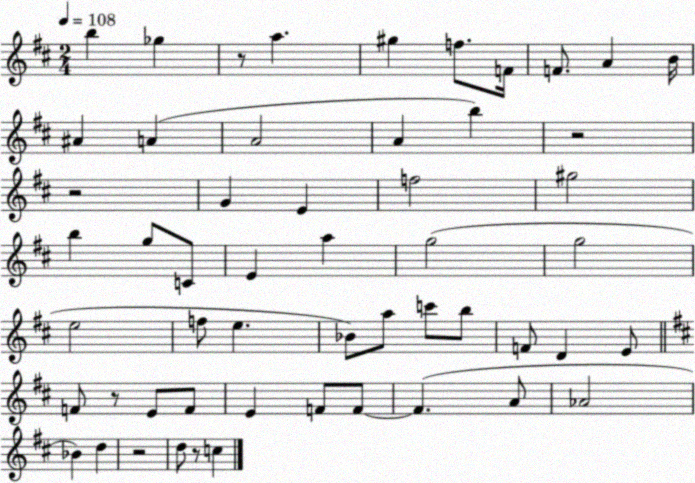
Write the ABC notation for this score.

X:1
T:
M:2/4
L:1/8
Q:1/4=108
K:D
b2 _g2 | z a3 | ^g2 =f3/2 =F/2 | =F3/2 A2 B/2 |
^A2 (=A2 | A4 | A2 b2) | z4 |
z4 | G2 E2 | =f4 | ^g4 |
b2 g =C | E2 a2 | (g4 | g4 |
e4 | =f e3 | _B) a =c' =b | =F D2 E ||
K:D
=F z E =F | E2 =F =F- | (=F3 A | _A4 |
_B2) d2 | z4 | d z =c2 |]